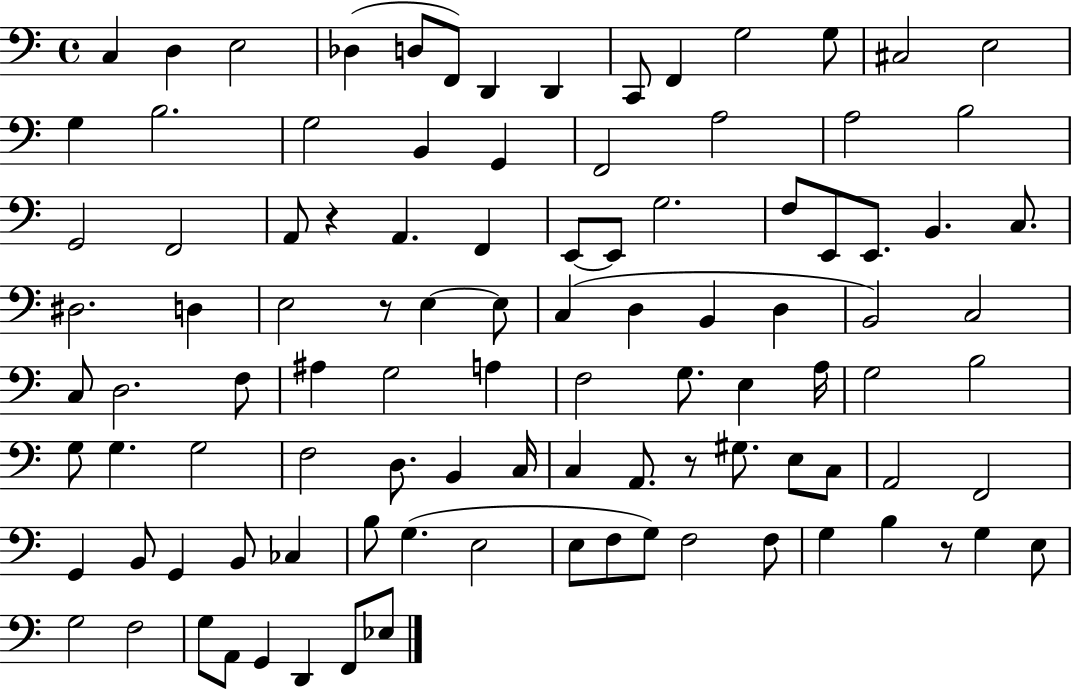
C3/q D3/q E3/h Db3/q D3/e F2/e D2/q D2/q C2/e F2/q G3/h G3/e C#3/h E3/h G3/q B3/h. G3/h B2/q G2/q F2/h A3/h A3/h B3/h G2/h F2/h A2/e R/q A2/q. F2/q E2/e E2/e G3/h. F3/e E2/e E2/e. B2/q. C3/e. D#3/h. D3/q E3/h R/e E3/q E3/e C3/q D3/q B2/q D3/q B2/h C3/h C3/e D3/h. F3/e A#3/q G3/h A3/q F3/h G3/e. E3/q A3/s G3/h B3/h G3/e G3/q. G3/h F3/h D3/e. B2/q C3/s C3/q A2/e. R/e G#3/e. E3/e C3/e A2/h F2/h G2/q B2/e G2/q B2/e Cb3/q B3/e G3/q. E3/h E3/e F3/e G3/e F3/h F3/e G3/q B3/q R/e G3/q E3/e G3/h F3/h G3/e A2/e G2/q D2/q F2/e Eb3/e